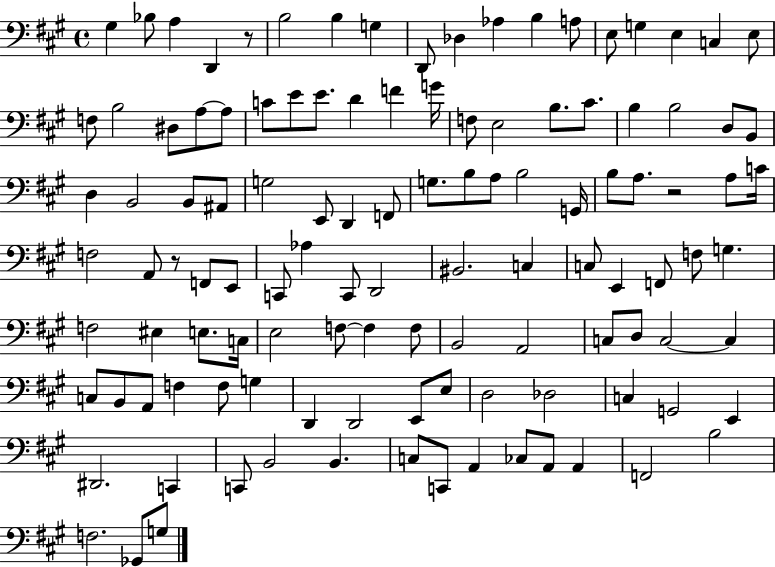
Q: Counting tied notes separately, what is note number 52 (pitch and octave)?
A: A3